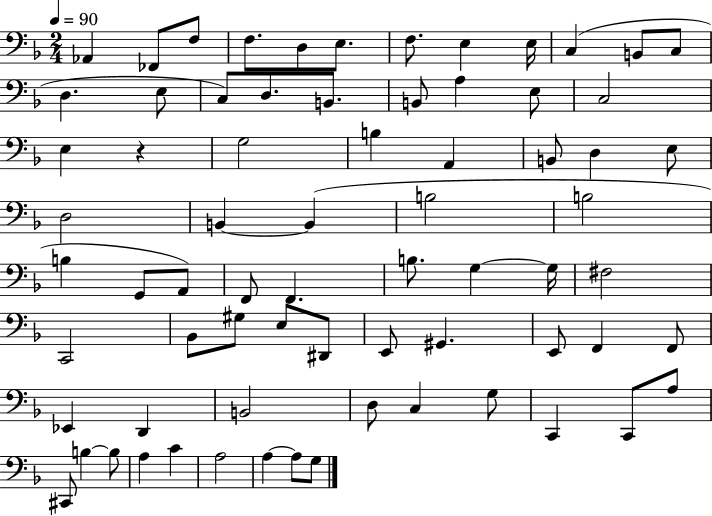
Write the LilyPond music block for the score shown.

{
  \clef bass
  \numericTimeSignature
  \time 2/4
  \key f \major
  \tempo 4 = 90
  aes,4 fes,8 f8 | f8. d8 e8. | f8. e4 e16 | c4( b,8 c8 | \break d4. e8 | c8) d8. b,8. | b,8 a4 e8 | c2 | \break e4 r4 | g2 | b4 a,4 | b,8 d4 e8 | \break d2 | b,4~ b,4( | b2 | b2 | \break b4 g,8 a,8) | f,8 f,4. | b8. g4~ g16 | fis2 | \break c,2 | bes,8 gis8 e8 dis,8 | e,8 gis,4. | e,8 f,4 f,8 | \break ees,4 d,4 | b,2 | d8 c4 g8 | c,4 c,8 a8 | \break cis,8 b4~ b8 | a4 c'4 | a2 | a4~ a8 g8 | \break \bar "|."
}